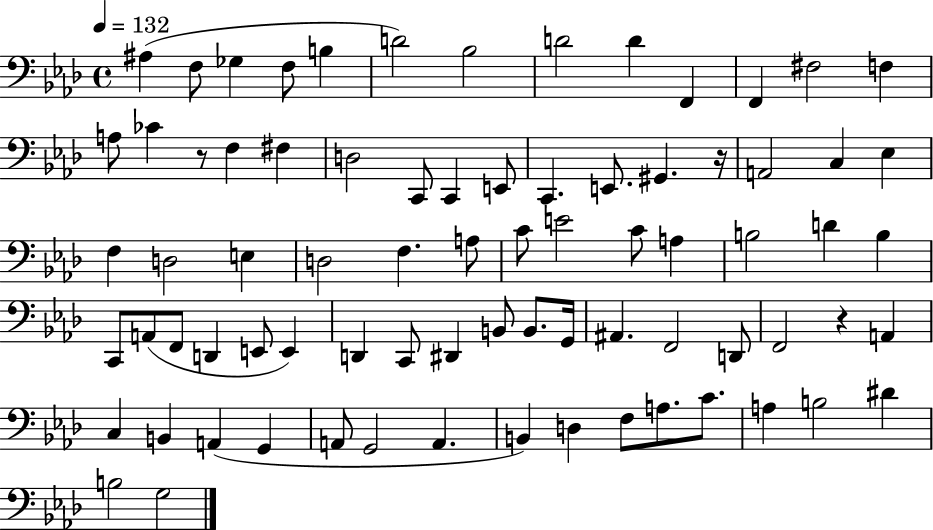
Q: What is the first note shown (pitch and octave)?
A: A#3